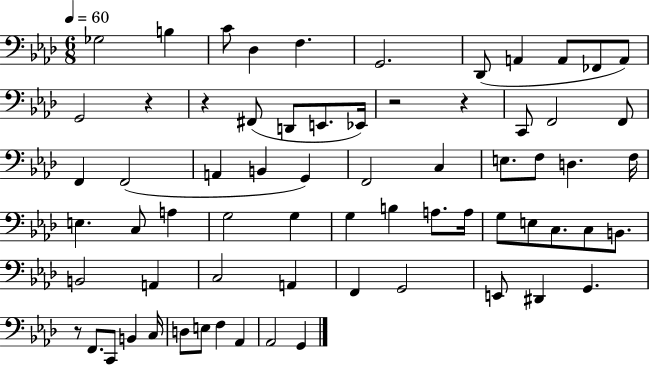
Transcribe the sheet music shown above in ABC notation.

X:1
T:
M:6/8
L:1/8
Q:1/4=60
K:Ab clef=bass
_G,4 =B,2 | C D,2 F,3 | G,,6 | (D,, =A,,2 =A,, _F,, =A,,) |
G,,4 z2 | z2 (^F,, =D,, =E,,3/2 _E,,/2) | z4 z2 | C,, F,,4 F,, |
F,,2 (F,,4 | =A,,2 =B,,2 G,,2) | F,,4 C,2 | =E,3/2 F, =D,3 F,/2 |
=E,3 C, =A,2 | G,4 G,2 | G,2 =B,2 =A,3/2 =A,/2 | G, =E, C,3/2 C, =B,,3/2 |
=B,,4 =A,,2 | C,4 =A,,2 | F,,2 G,,4 | =E,, ^D,,2 G,,3 |
z F,,3/2 C,, =B,,2 C,/2 | =D, =E, F,2 A,,2 | A,,4 G,,2 |]